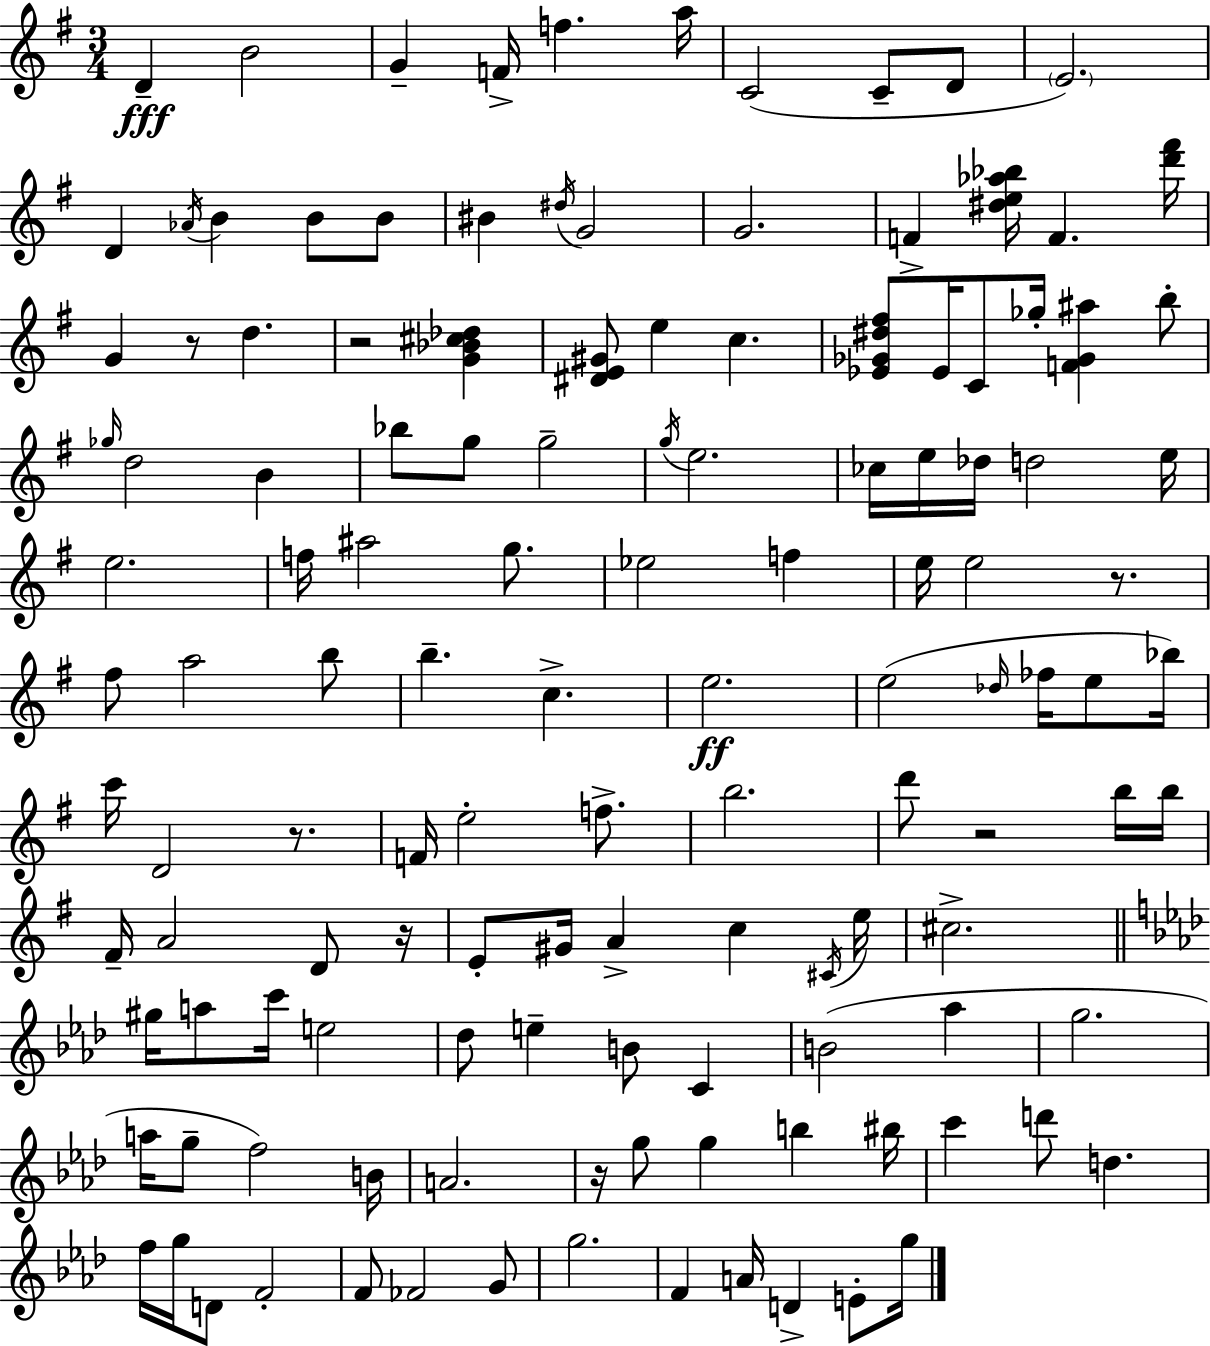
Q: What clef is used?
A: treble